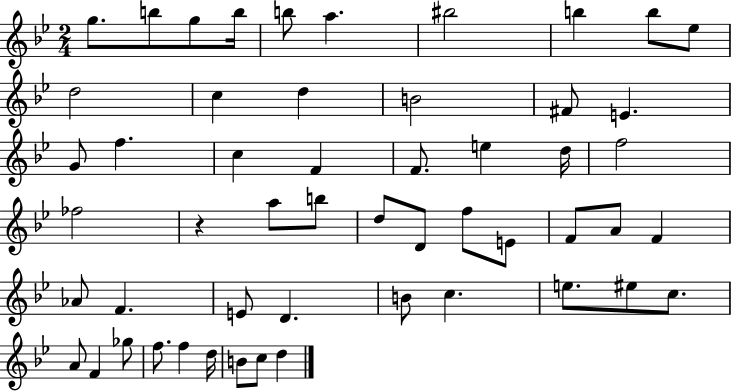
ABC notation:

X:1
T:
M:2/4
L:1/8
K:Bb
g3/2 =b g =b/2 | =b a3 | ^b4 | =b2 =b e |
d4 | c2 d2 | =B4 | ^F =E3 |
G f3 | c2 F2 | F3/2 =e2 d/2 | f4 |
_f4 | z2 a =b | d D f =E | F A F2 |
_A F3 | =E D3 | =B c3 | =e3/2 ^e c3/2 |
A F2 _g | f3/2 f2 d/2 | =B c d2 |]